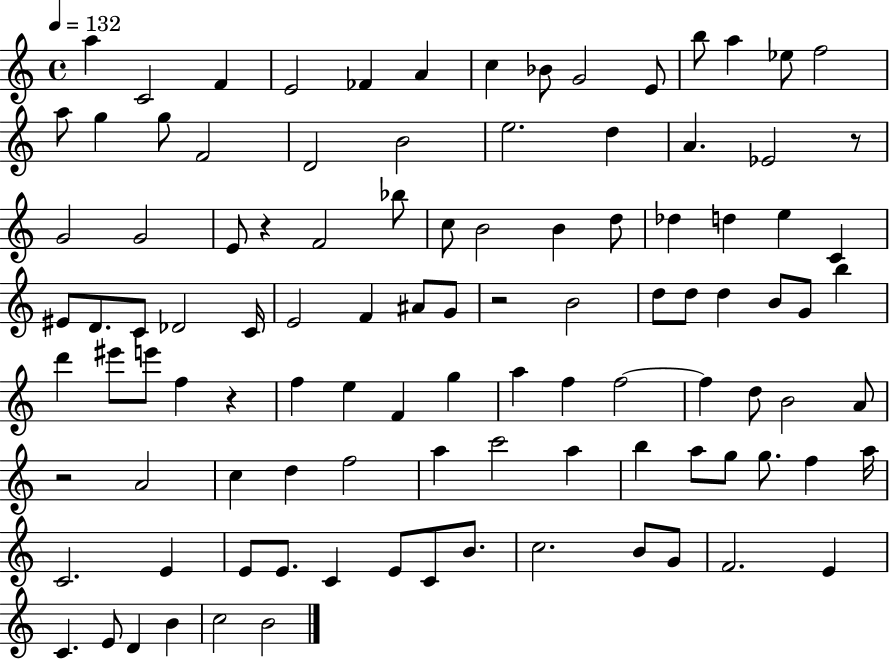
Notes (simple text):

A5/q C4/h F4/q E4/h Fb4/q A4/q C5/q Bb4/e G4/h E4/e B5/e A5/q Eb5/e F5/h A5/e G5/q G5/e F4/h D4/h B4/h E5/h. D5/q A4/q. Eb4/h R/e G4/h G4/h E4/e R/q F4/h Bb5/e C5/e B4/h B4/q D5/e Db5/q D5/q E5/q C4/q E#4/e D4/e. C4/e Db4/h C4/s E4/h F4/q A#4/e G4/e R/h B4/h D5/e D5/e D5/q B4/e G4/e B5/q D6/q E#6/e E6/e F5/q R/q F5/q E5/q F4/q G5/q A5/q F5/q F5/h F5/q D5/e B4/h A4/e R/h A4/h C5/q D5/q F5/h A5/q C6/h A5/q B5/q A5/e G5/e G5/e. F5/q A5/s C4/h. E4/q E4/e E4/e. C4/q E4/e C4/e B4/e. C5/h. B4/e G4/e F4/h. E4/q C4/q. E4/e D4/q B4/q C5/h B4/h